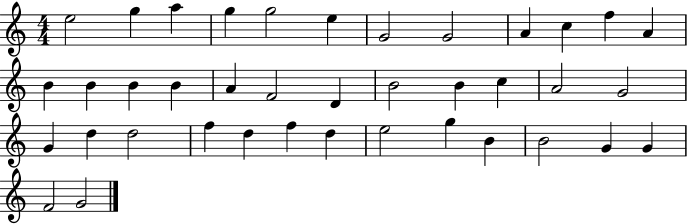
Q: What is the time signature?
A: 4/4